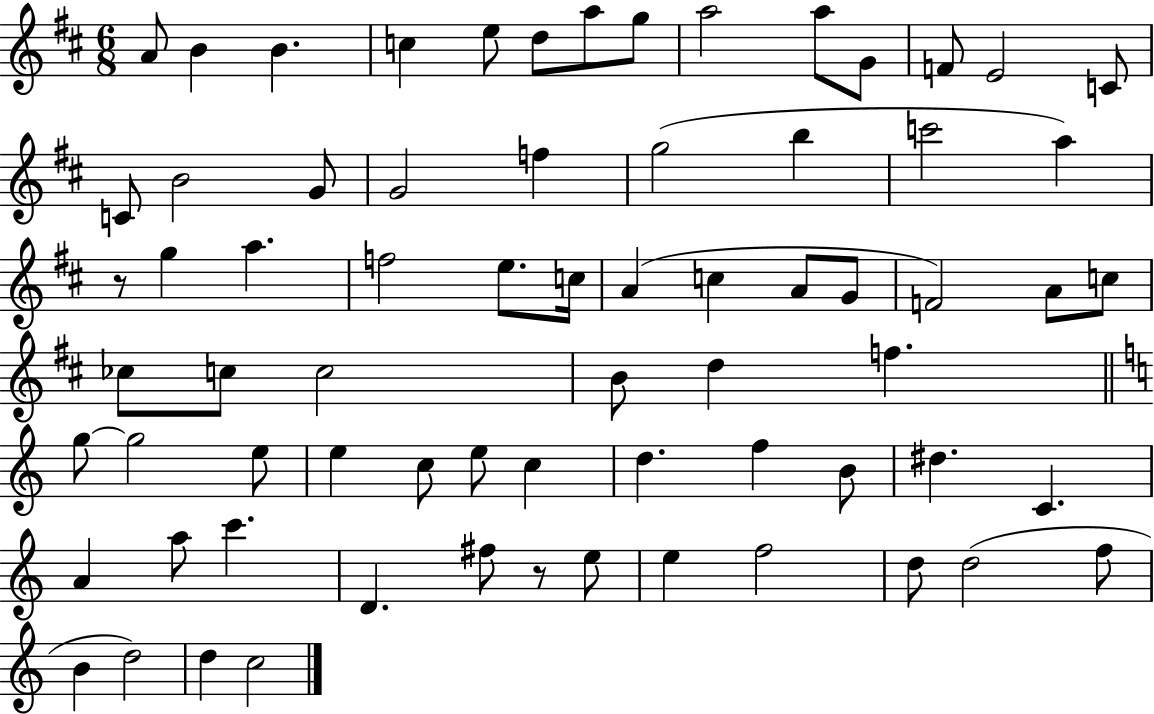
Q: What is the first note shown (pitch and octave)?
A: A4